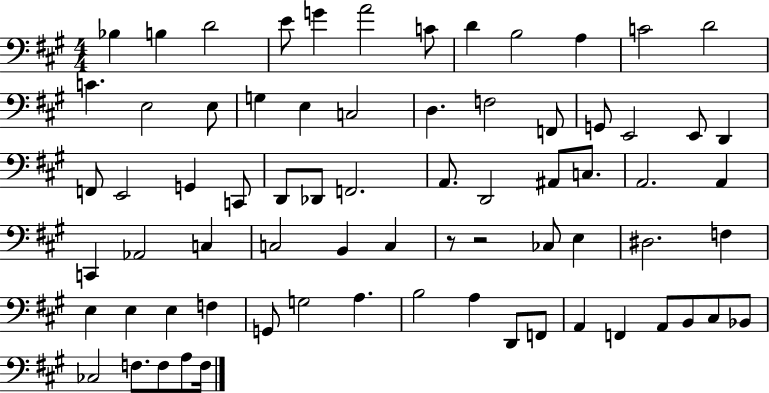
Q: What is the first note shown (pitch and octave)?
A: Bb3